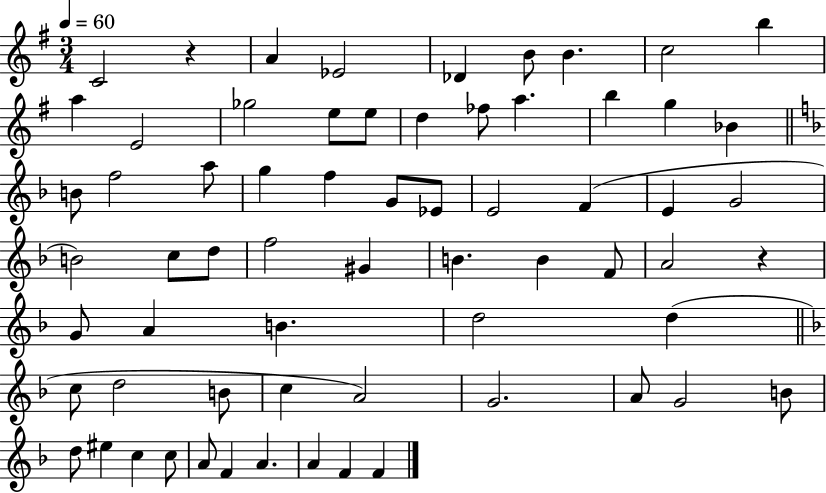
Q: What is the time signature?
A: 3/4